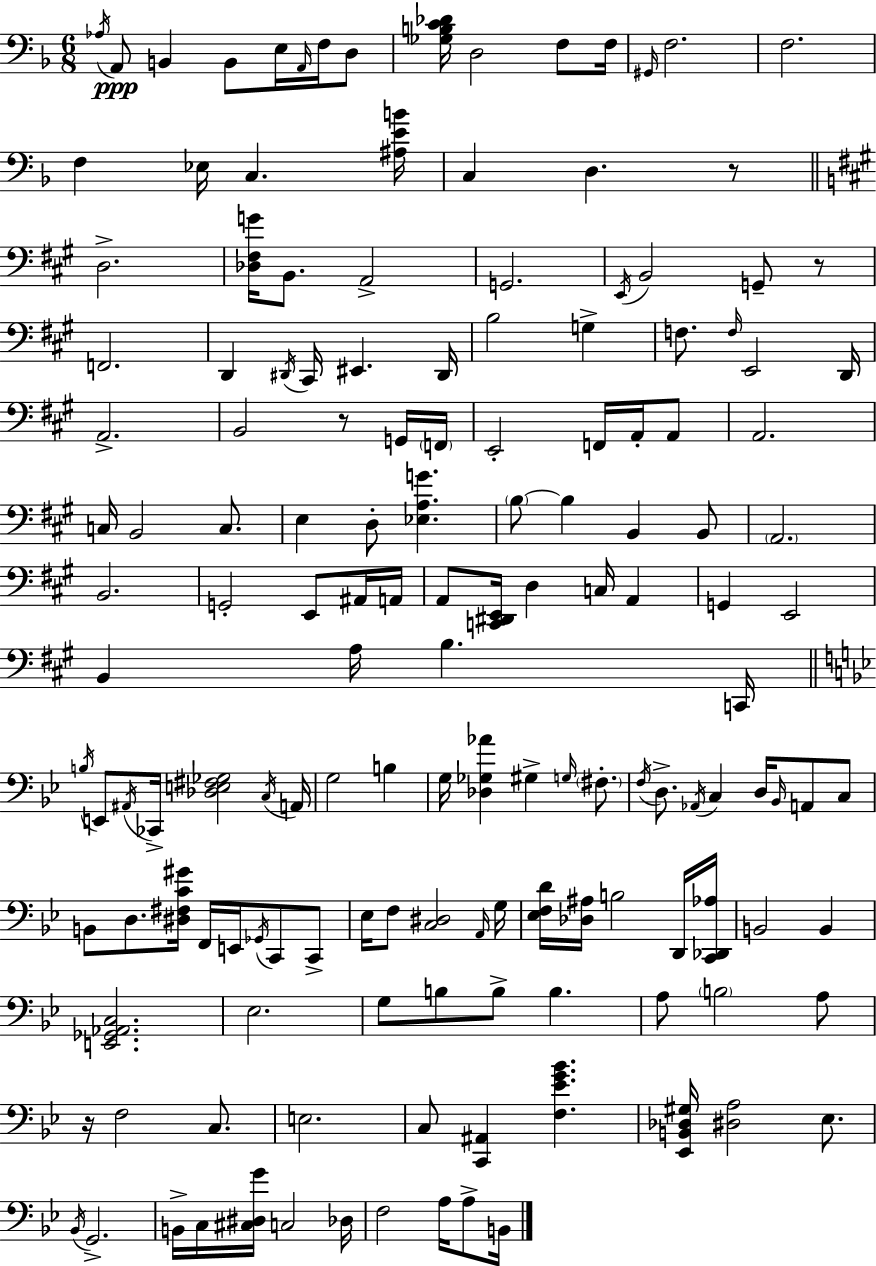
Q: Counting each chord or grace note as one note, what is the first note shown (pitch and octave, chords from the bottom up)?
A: Ab3